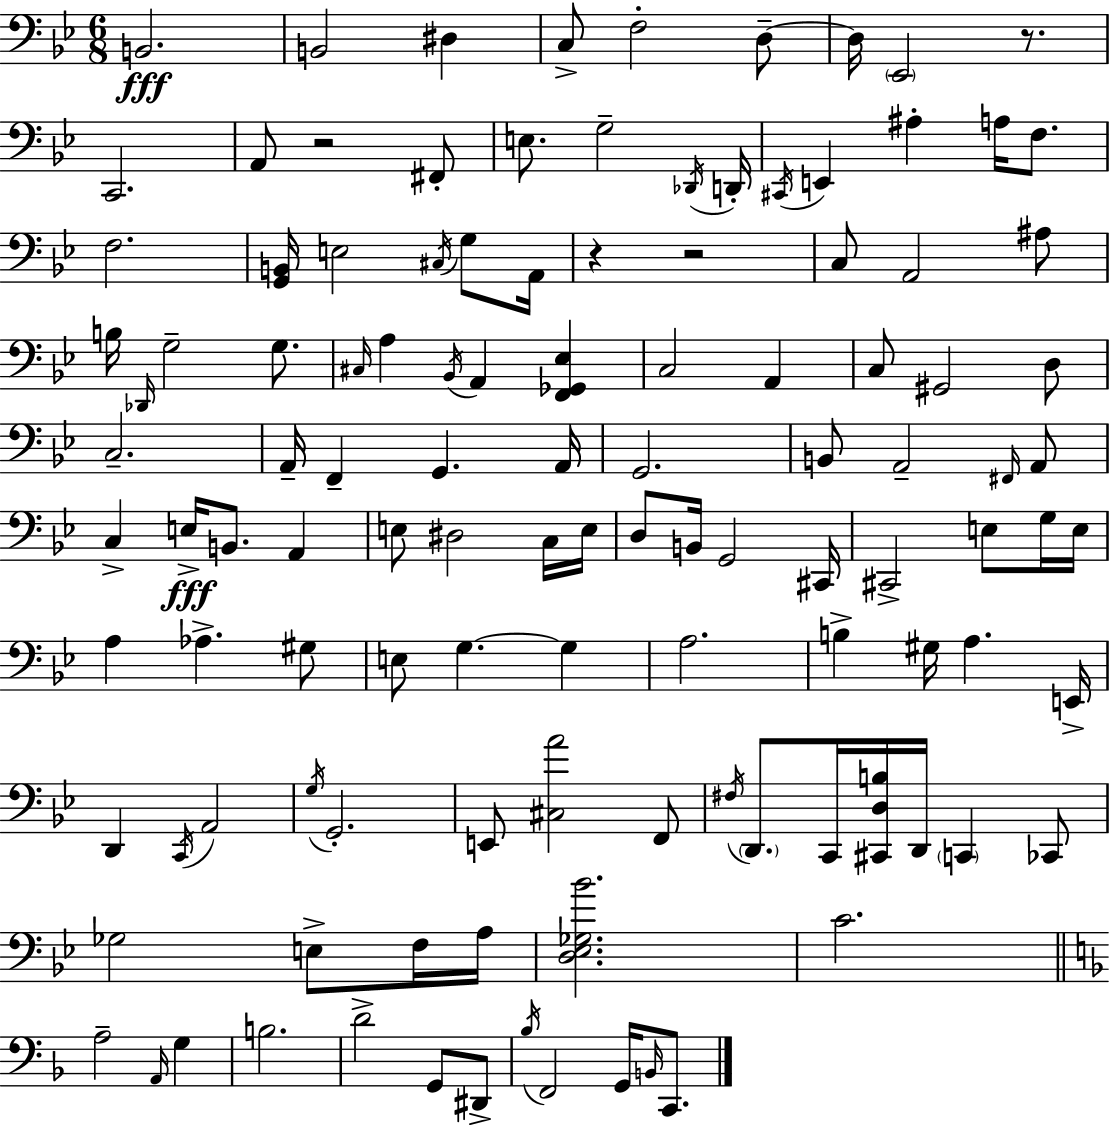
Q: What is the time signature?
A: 6/8